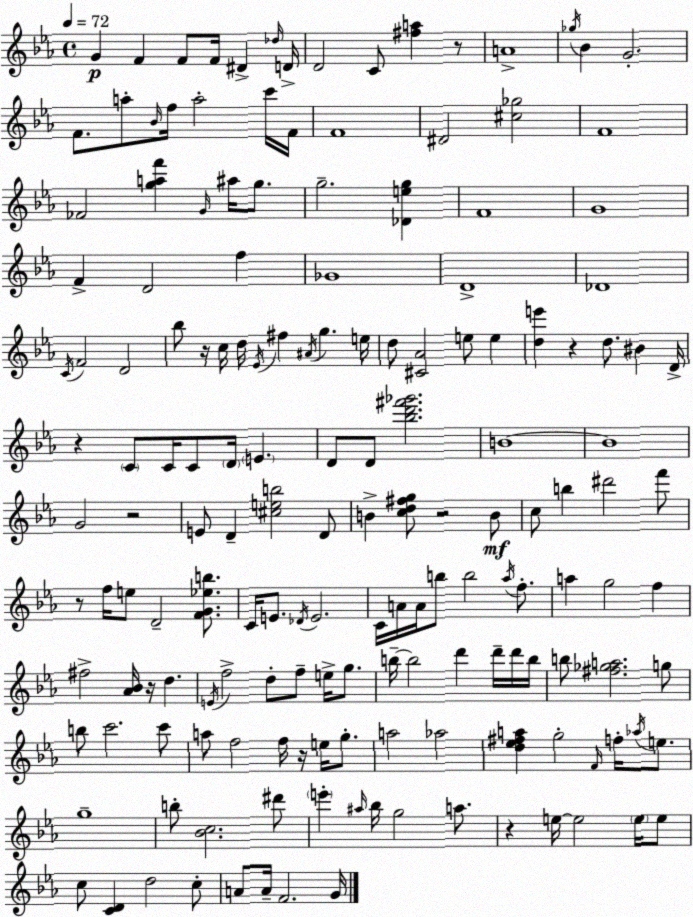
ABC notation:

X:1
T:
M:C
L:1/8
Q:1/4=72
K:Cm
!p!G2 F2 F F/2 !accent!^D2 {_d/2} !accent!=D/2 | D4 C [^f=a]2 z | !accent!=A8 | {/_g/2} B2 .=G6 |
F3/2 .=a {B/2} f/2 .=a4 c'/2 F/2 | F8 | ^D4 [^c_g]4 | F8 |
_F4 [g=a=f']2 {G/2} ^a/2 g3/2 | !tenuto!g6 [_D=eg]2 | F8 | G8 |
!accent!F2 D4 f2 | _G8 | !accent!D8 | _D8 |
{/C/2} F4 D4 | b z/2 c/2 d/2 {/E/2} ^f2 {/^A/2} g3 =e/2 | d [^CA]4 =e =e2 | [d=e']2 z2 d3/2 ^B2 !accent!D/2 |
z2 C C/2 C D/2 =E3 | D D [bd'^f'_g']6 | =B8- | =B8 |
G4 z4 | =E !tenuto!D2 [^c=e=b]4 D | !accent!=B2 [cd^fg] z4 !mf!=B | c =b2 ^d'4 f' |
z f/2 =e !tenuto!D4 [FG_e=b]3/2 | C/2 =E3/2 {/_D/2} =E6 | C/2 =A/2 =A/2 =b =b4 {/_a/2} .f3/2 | =a2 g4 f2 |
!accent!^f4 [AB]/2 z/2 d3 | {/=E/2} !accent!f4 .d !tenuto!f !accent!=e/2 g3/2 | !tenuto!=b/2- =b4 d'2 !tenuto!d'/2 d'/2 =b/2 | =b [^f_g=a]6 =g |
=b c'6 c' | =a f4 f/2 z/2 =e/2 .g3/2 | =a4 _a4 | [de^f=a]2 .g4 {=F/2} .=f/2 {/_a/2} =e3/2 |
!tenuto!g8 | .=b [_Bc]6 ^d' | .=e'2 {^a/2} b/2 g4 =a3/2 | z2 =e/2- =e4 =e/2 =e |
c [CD]2 d4 .c | =A !tenuto!=A/2 F6 G/2 |]